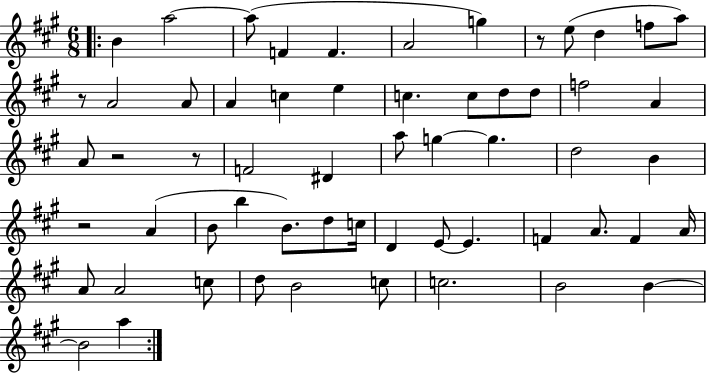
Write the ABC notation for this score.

X:1
T:
M:6/8
L:1/8
K:A
|: B2 a4- | (a =F2 =F3 | A4 =g2) | z (e d2 =f a) |
z A4 A | A2 =c2 e2 | =c3 =c d d | =f4 A2 |
A z4 z | =F4 ^D2 | a =g2- =g3 | d4 B2 |
z4 (A2 | B b2 B3/2) d =c/2 | D2 E- E3 | =F2 A3/2 =F2 A/2 |
A A4 =c | d B4 =c | =c6 | B4 B2- |
B4 a2 :|